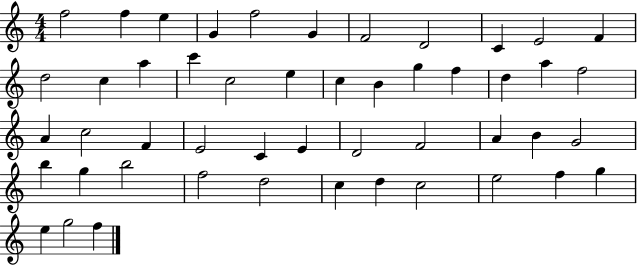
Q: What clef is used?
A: treble